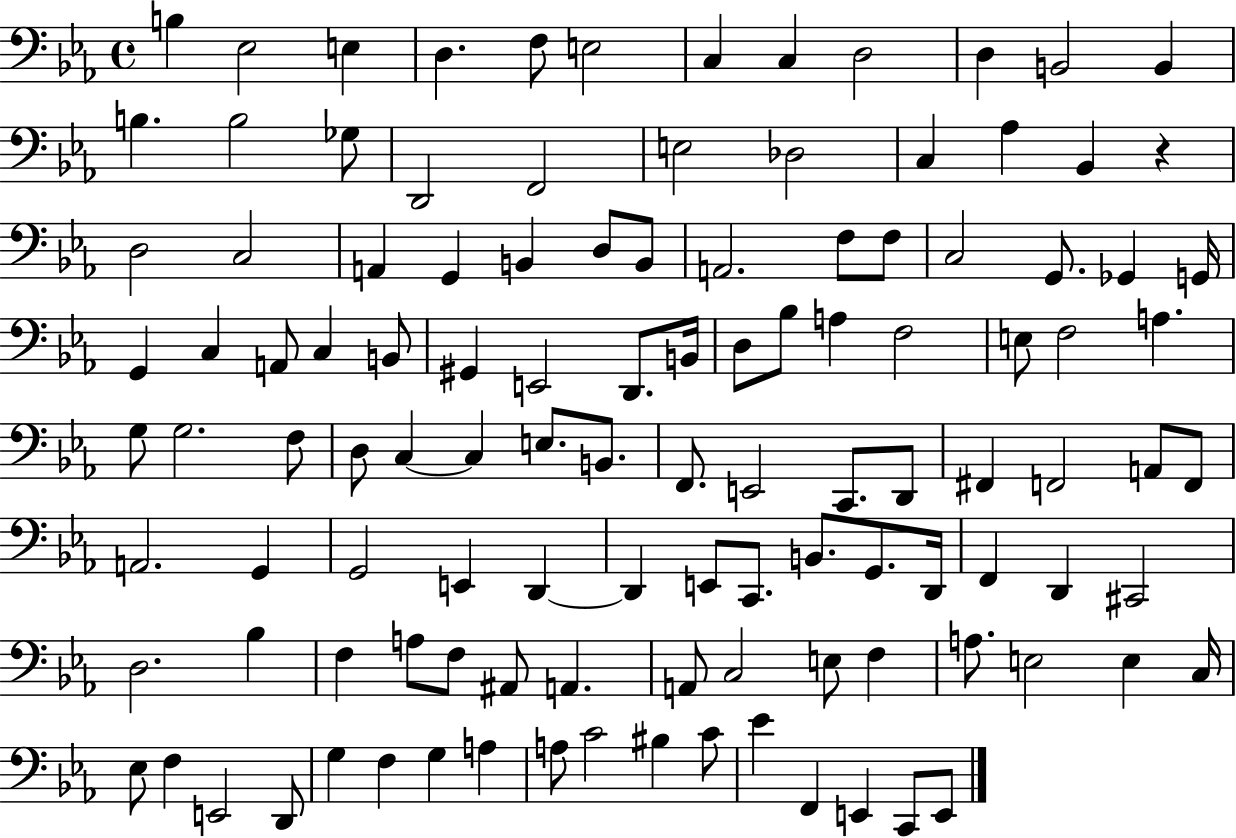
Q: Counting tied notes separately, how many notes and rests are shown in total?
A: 115